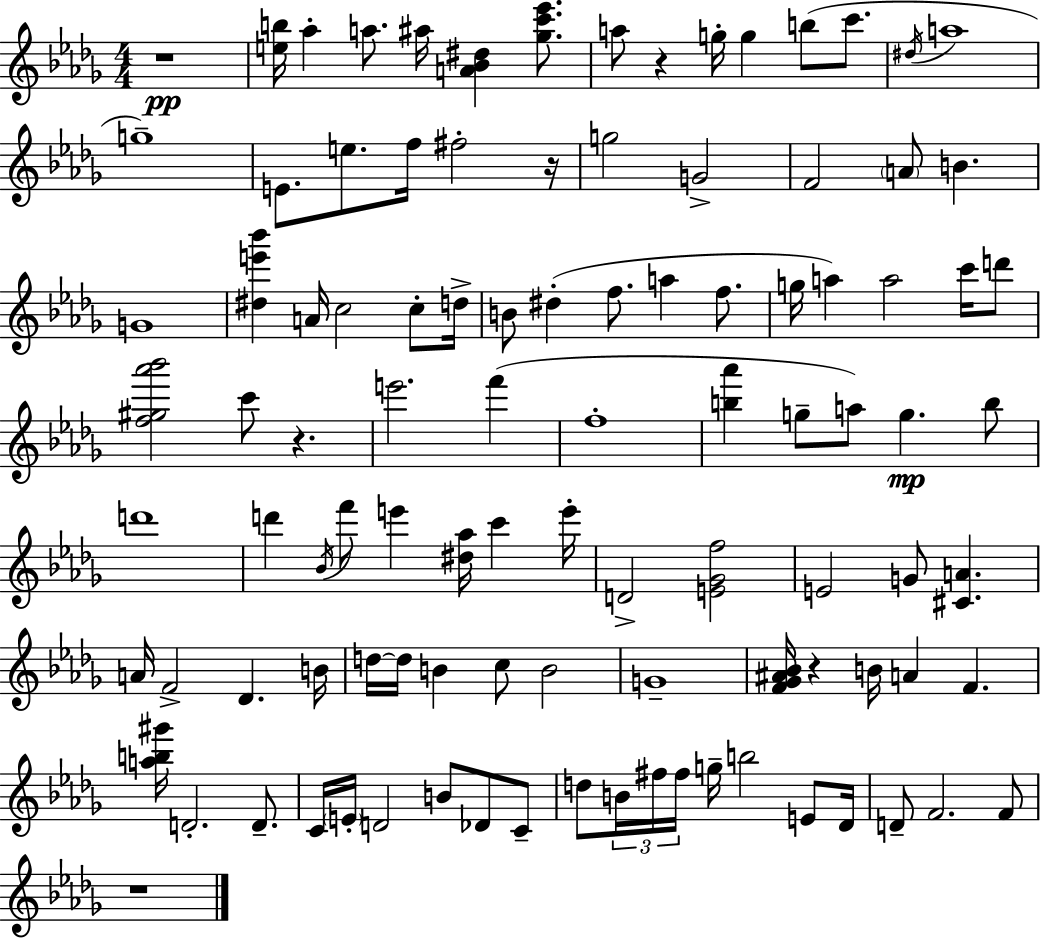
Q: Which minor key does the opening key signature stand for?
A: Bb minor